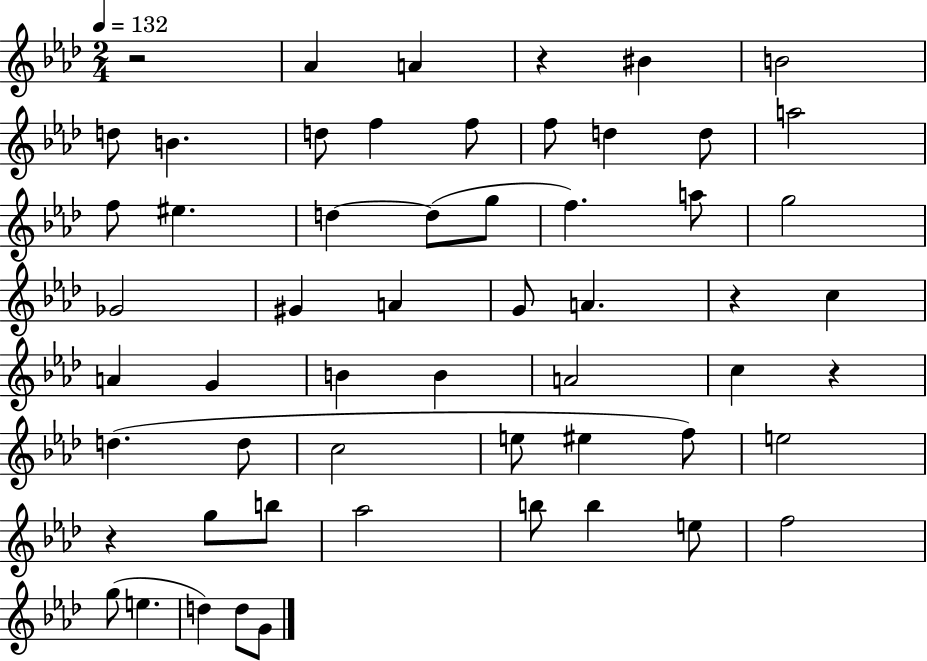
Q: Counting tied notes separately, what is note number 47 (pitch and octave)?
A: F5